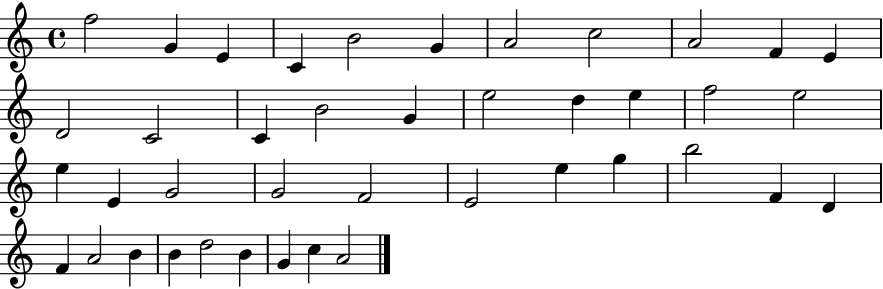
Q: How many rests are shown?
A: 0